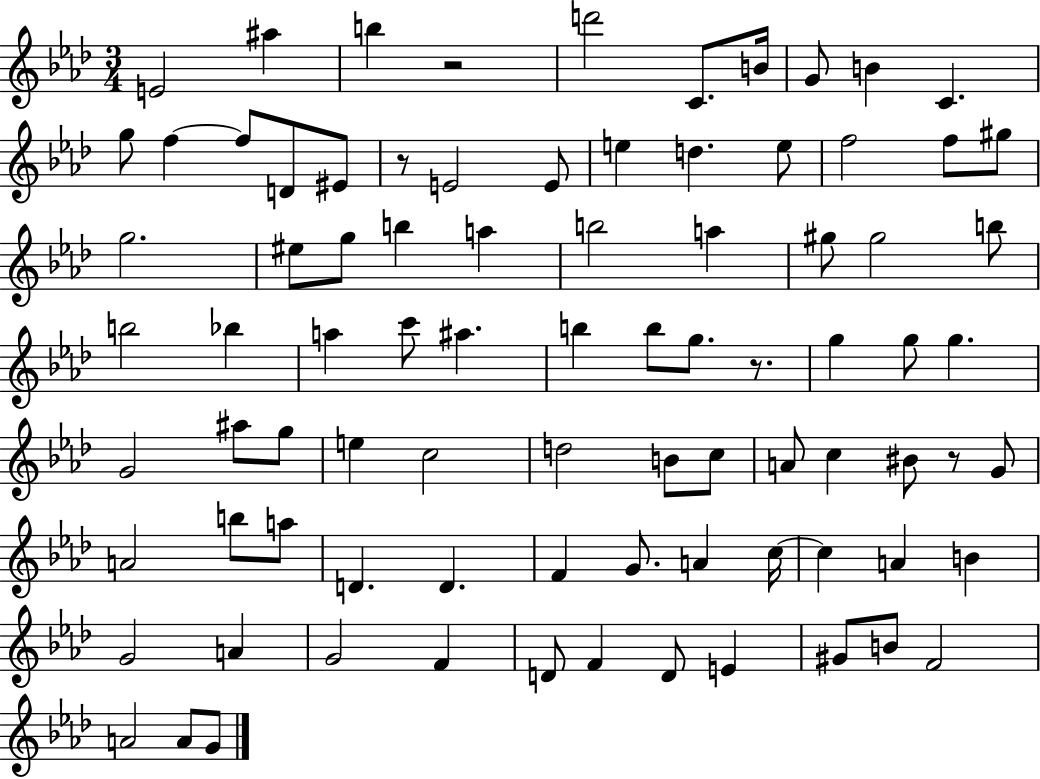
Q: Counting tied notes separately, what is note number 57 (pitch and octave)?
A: B5